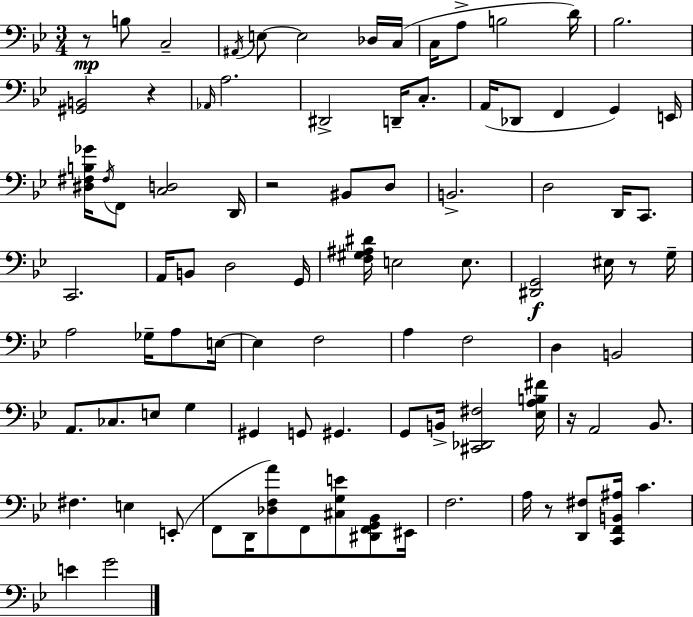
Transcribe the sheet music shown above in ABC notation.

X:1
T:
M:3/4
L:1/8
K:Bb clef=bass
!mp!z =B, !tenuto!C,4 | {/^A,,/2} =E,- =E,4 _D,/2 (C,/2 | C,/2 !accent!A, =B,4 D/2) | B,6 |
[^G,,=B,,]4 z2 | {_A,,/2} =A,6 | !accent!^D,,4 !tenuto!=D,,/2 .C,3/2 | (A,,/2 _D,, F,,2 G,,2) =E,,/2 |
[^D,^F,=B,_G]/2 {/^F,/2} =F,, [C,=D,]4 =D,,/2 | z4 ^B,, D, | !accent!=B,,6 | D,4 D,,/2 C,,3/2 |
C,,6 | A,,/2 =B,, D,4 G,,/2 | [F,^G,^A,^D]/2 =E,4 =E,3/2 | !f![^D,,G,,]4 ^E,/2 z !tenuto!G,/2 |
A,4 !tenuto!_G,/2 A, =E,/2- | =E,2 F,4 | A,2 F,4 | D,2 =B,,4 |
A,,3/2 _C,3/2 =E, G,2 | ^G,,2 =G,, ^G,,3 | G,, !accent!=B,,/2 [^C,,_D,,^F,]4 [E,A,=B,^F]/2 | z/2 A,,4 B,,3/2 |
^F,3 =E,2 (.=E,, | F,, D,,/2 [_D,F,A]) F,, [^C,G,=E] [^D,,F,,G,,B,,] ^E,,/2 | F,6 | A,/2 z [D,,^F,] [C,,=F,,=B,,^A,]/2 C3 |
=E2 G4 |]